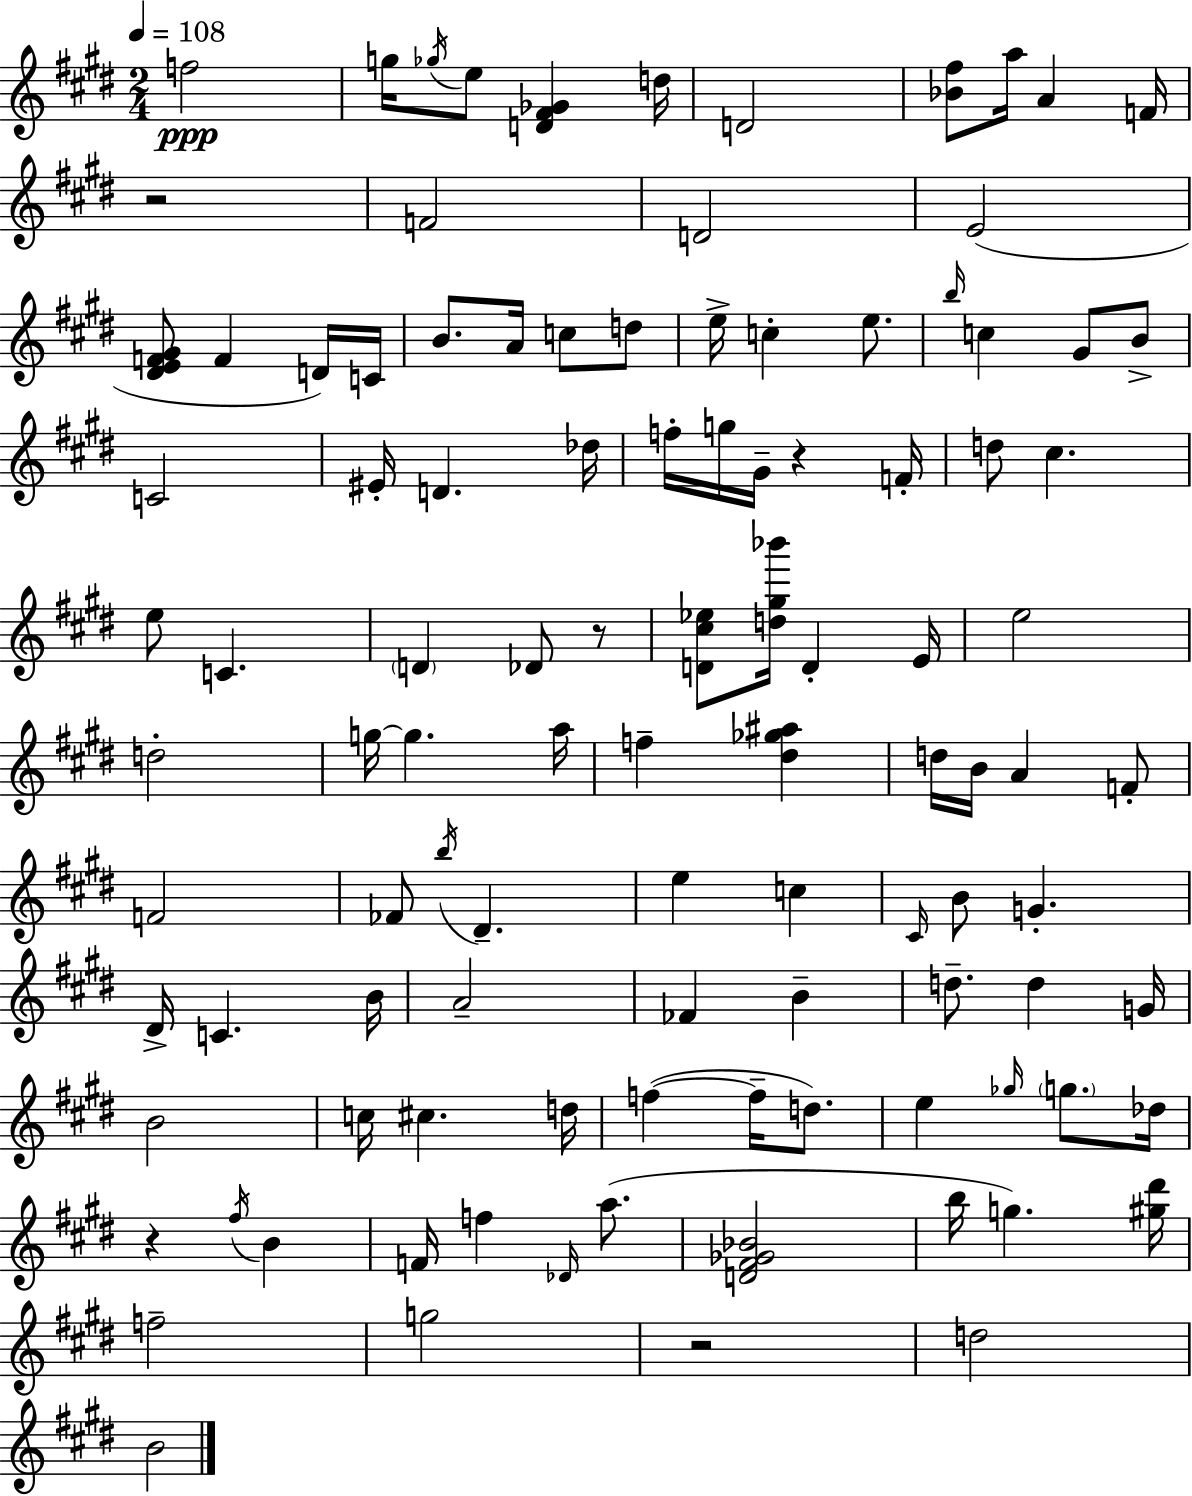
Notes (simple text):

F5/h G5/s {Gb5/s} E5/e [D4,F#4,Gb4]/q D5/s D4/h [Bb4,F#5]/e A5/s A4/q F4/s R/h F4/h D4/h E4/h [D#4,E4,F4,G#4]/e F4/q D4/s C4/s B4/e. A4/s C5/e D5/e E5/s C5/q E5/e. {B5/s} C5/q G#4/e B4/e C4/h E#4/s D4/q. Db5/s F5/s G5/s G#4/s R/q F4/s D5/e C#5/q. E5/e C4/q. D4/q Db4/e R/e [D4,C#5,Eb5]/e [D5,G#5,Bb6]/s D4/q E4/s E5/h D5/h G5/s G5/q. A5/s F5/q [D#5,Gb5,A#5]/q D5/s B4/s A4/q F4/e F4/h Fb4/e {B5/s} D#4/q. E5/q C5/q {C#4/s} B4/e G4/q. D#4/s C4/q. B4/s A4/h Fb4/q B4/q D5/e. D5/q G4/s B4/h C5/s C#5/q. D5/s F5/q F5/s D5/e. E5/q {Gb5/s} G5/e. Db5/s R/q {F#5/s} B4/q F4/s F5/q {Db4/s} A5/e. [D4,F#4,Gb4,Bb4]/h B5/s G5/q. [G#5,D#6]/s F5/h G5/h R/h D5/h B4/h